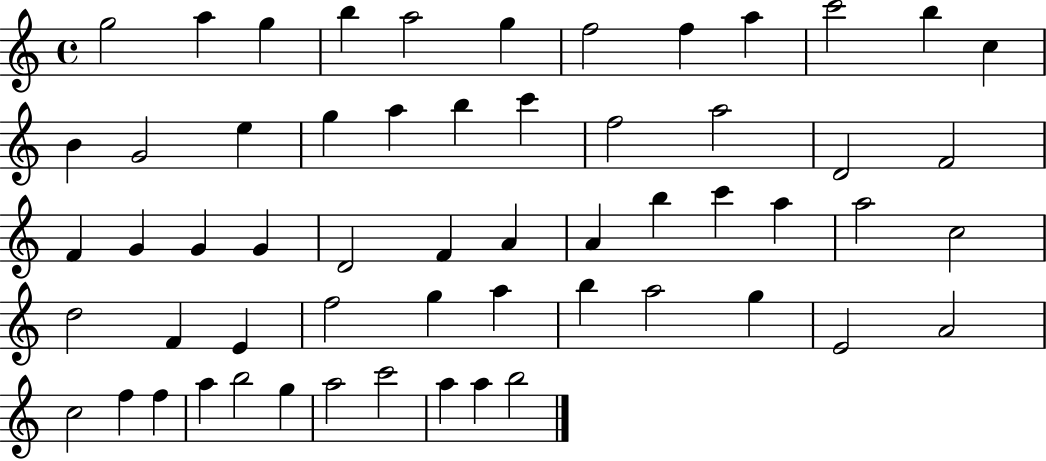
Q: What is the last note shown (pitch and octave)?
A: B5